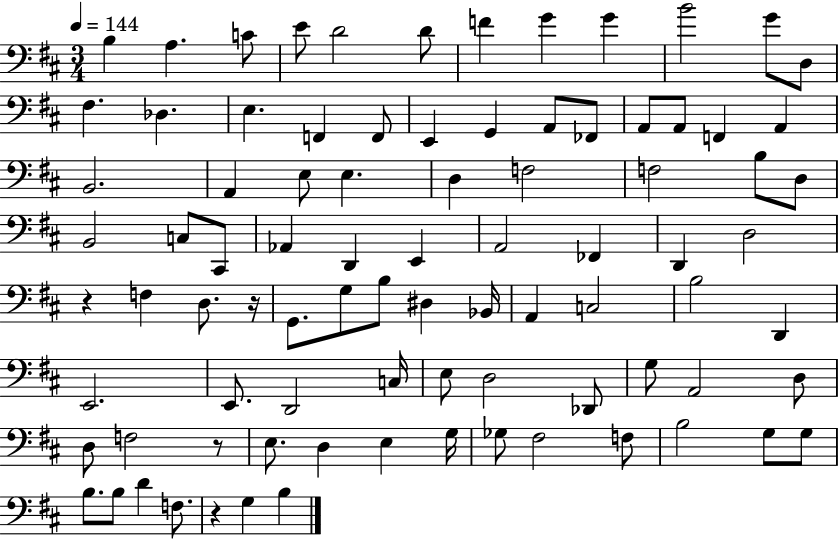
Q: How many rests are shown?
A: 4